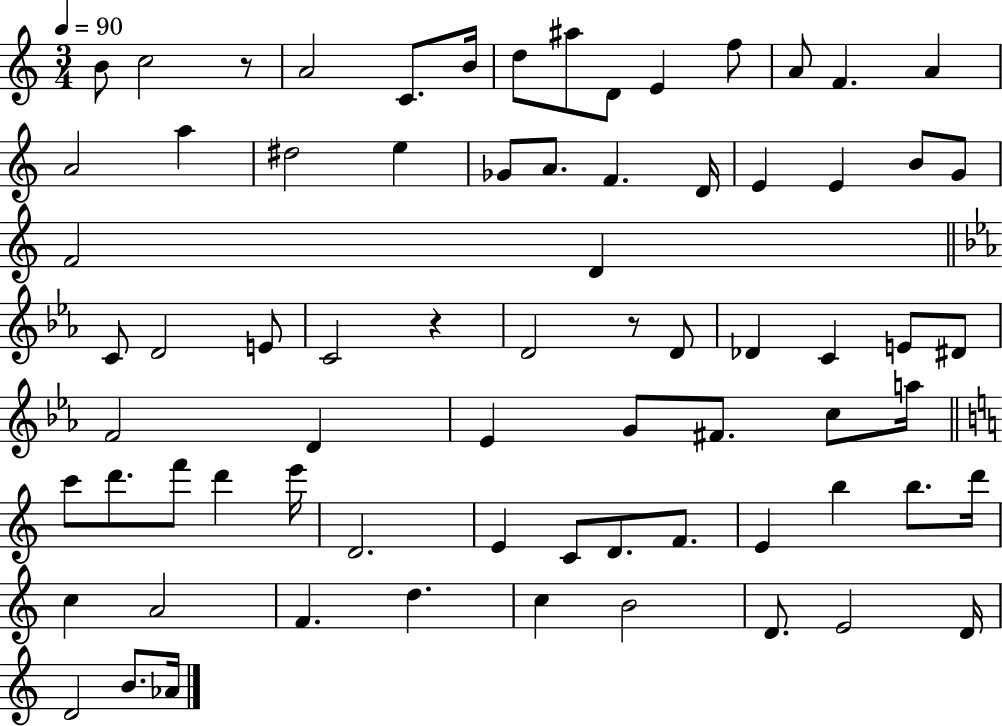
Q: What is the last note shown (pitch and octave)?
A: Ab4